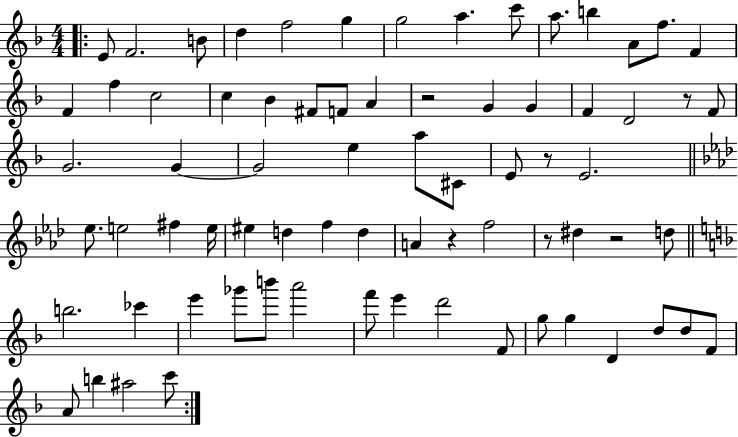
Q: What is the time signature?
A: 4/4